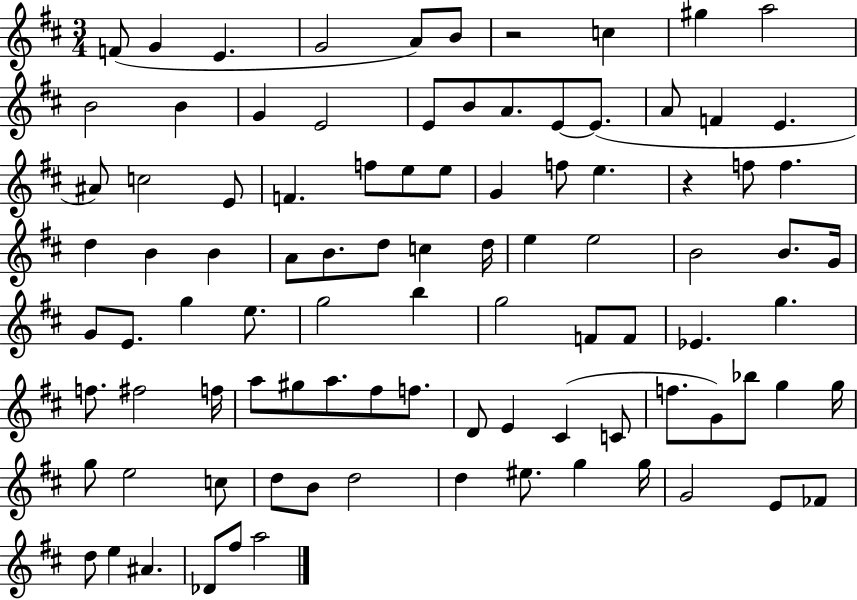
{
  \clef treble
  \numericTimeSignature
  \time 3/4
  \key d \major
  f'8( g'4 e'4. | g'2 a'8) b'8 | r2 c''4 | gis''4 a''2 | \break b'2 b'4 | g'4 e'2 | e'8 b'8 a'8. e'8~ e'8.( | a'8 f'4 e'4. | \break ais'8) c''2 e'8 | f'4. f''8 e''8 e''8 | g'4 f''8 e''4. | r4 f''8 f''4. | \break d''4 b'4 b'4 | a'8 b'8. d''8 c''4 d''16 | e''4 e''2 | b'2 b'8. g'16 | \break g'8 e'8. g''4 e''8. | g''2 b''4 | g''2 f'8 f'8 | ees'4. g''4. | \break f''8. fis''2 f''16 | a''8 gis''8 a''8. fis''8 f''8. | d'8 e'4 cis'4( c'8 | f''8. g'8) bes''8 g''4 g''16 | \break g''8 e''2 c''8 | d''8 b'8 d''2 | d''4 eis''8. g''4 g''16 | g'2 e'8 fes'8 | \break d''8 e''4 ais'4. | des'8 fis''8 a''2 | \bar "|."
}